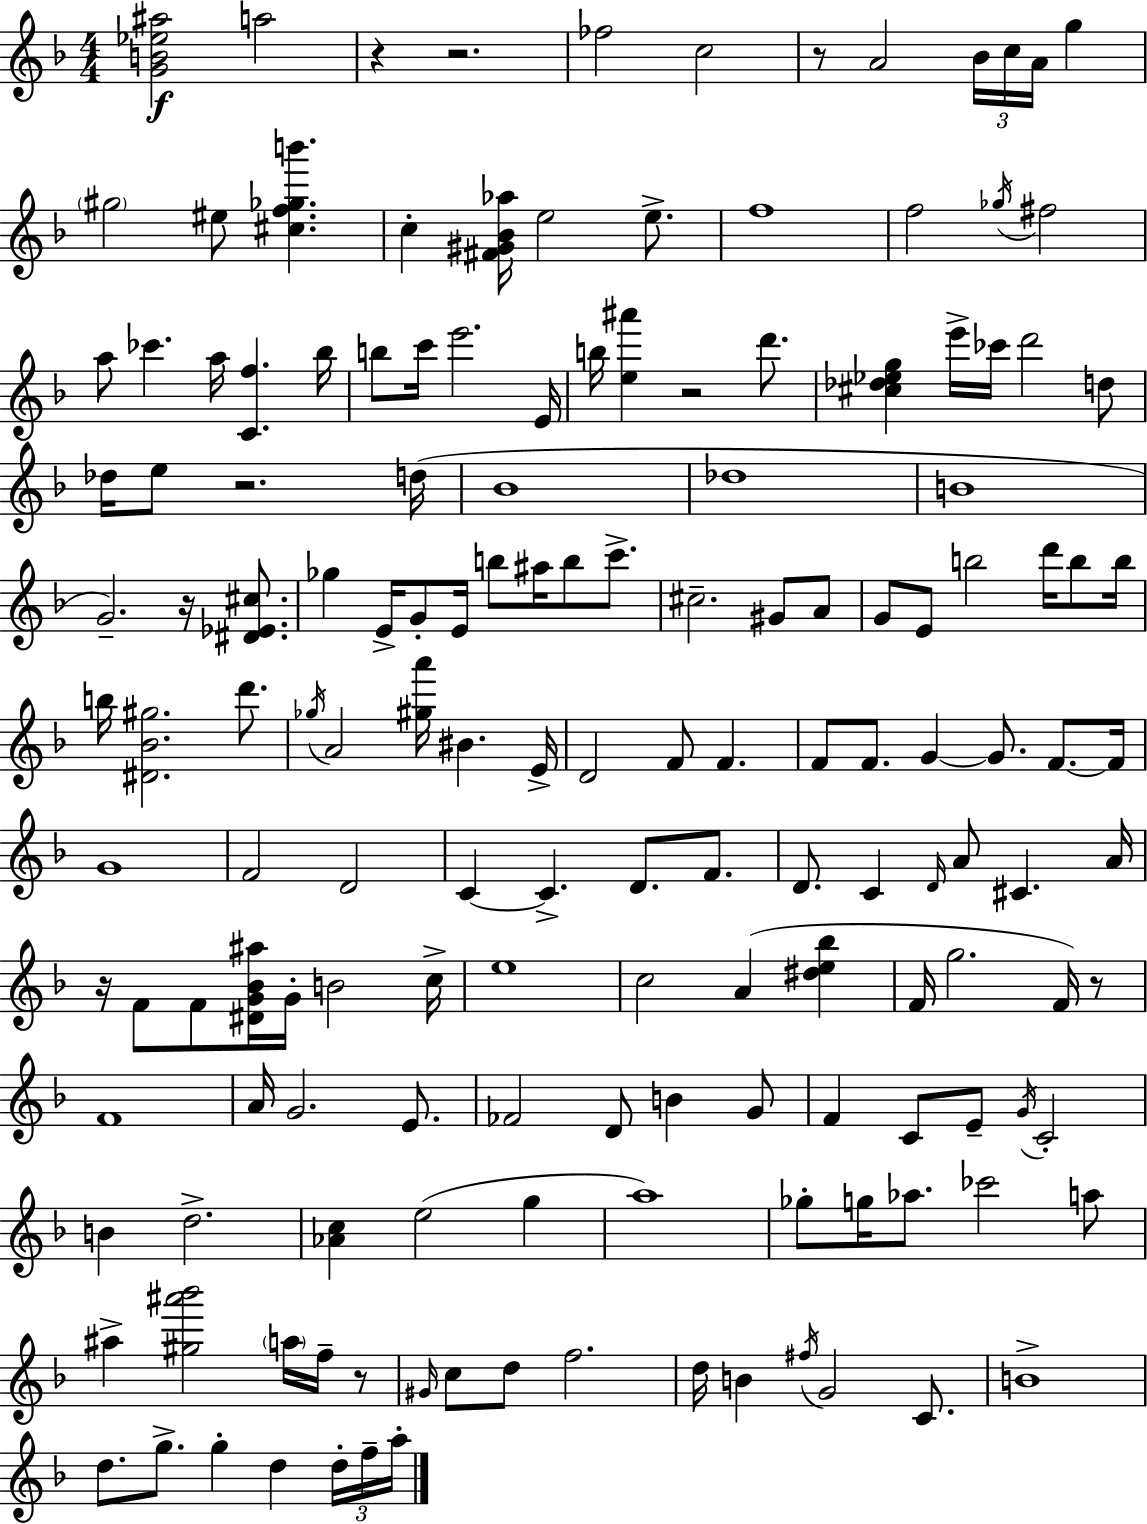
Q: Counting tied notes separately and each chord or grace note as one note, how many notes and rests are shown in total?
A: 159